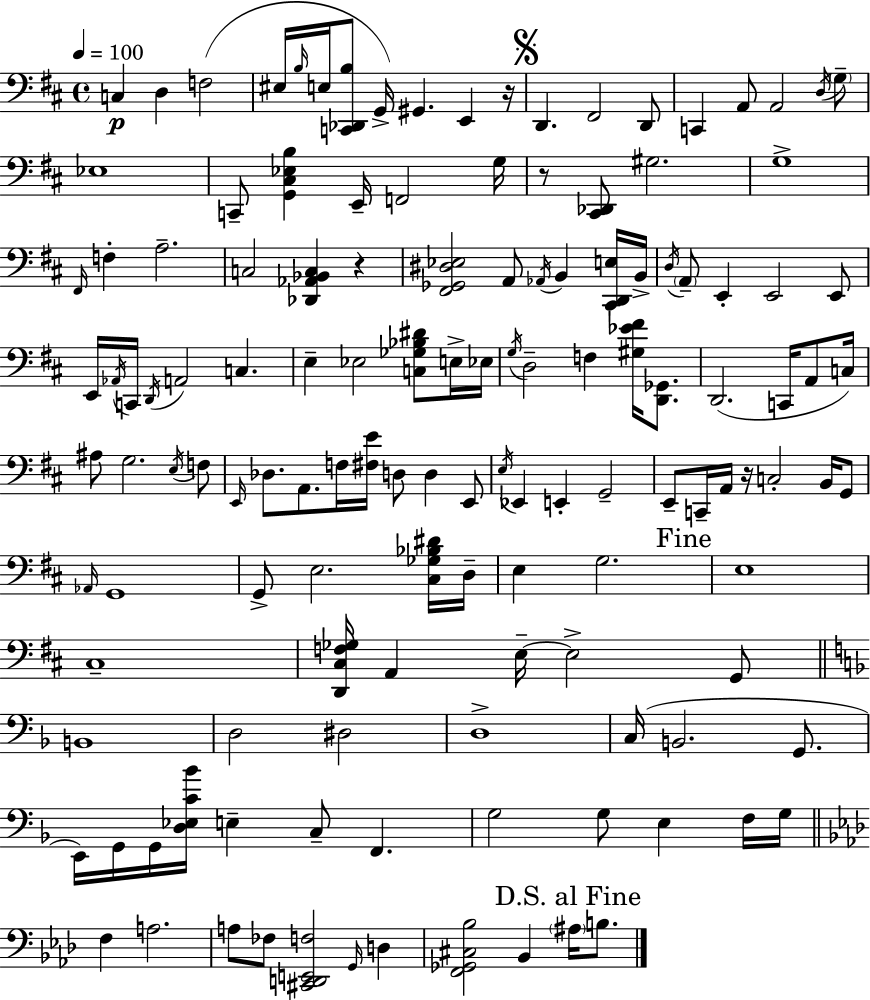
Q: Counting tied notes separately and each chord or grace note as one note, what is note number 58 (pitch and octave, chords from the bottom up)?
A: [G#3,Eb4,F#4]